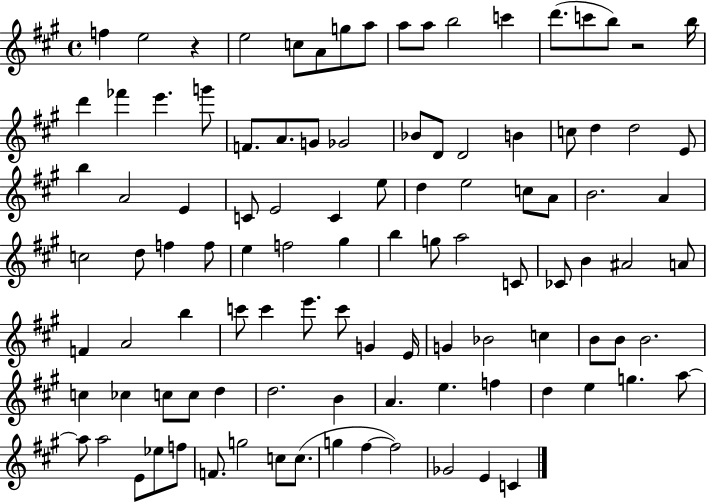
X:1
T:
M:C
L:1/8
K:A
=f2 e4 z2 | e4 =c A =g a | a a b4 =c'2 | (d'3/2 =c' b) z4 b/2 |
d'2 _f'2 e'3 =g' | =F3/2 A3/2 =G _G4 | _B D D4 =B2 | =c d2 d4 E |
b2 A4 E2 | =C E4 =C2 e | d2 e4 =c A | B6 A2 |
=c4 d =f2 =f | e2 =f4 g2 | b2 =g a4 =C | _C B2 ^A4 =A |
=F2 A4 b2 | =c' =c'2 e'3/2 =c' =G2 E/2 | =G2 _B4 =c2 | B B B6 |
=c2 _c2 =c =c d2 | d6 B2 | A3 e3 =f2 | d2 e2 =g3 a- |
a a4 E _e =f | =F3/2 =g4 =c (=c3/2 | =g2 f2- f4) | _G4 E2 =C2 |]